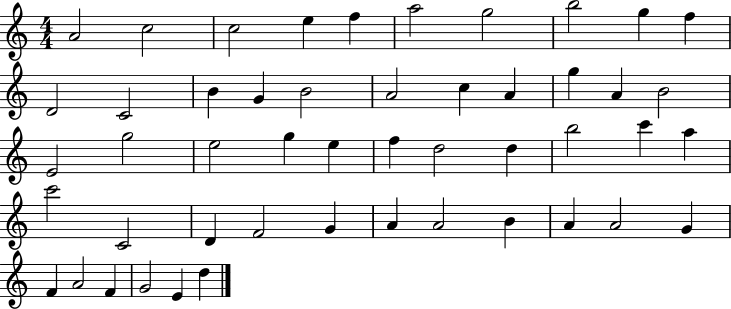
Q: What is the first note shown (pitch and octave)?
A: A4